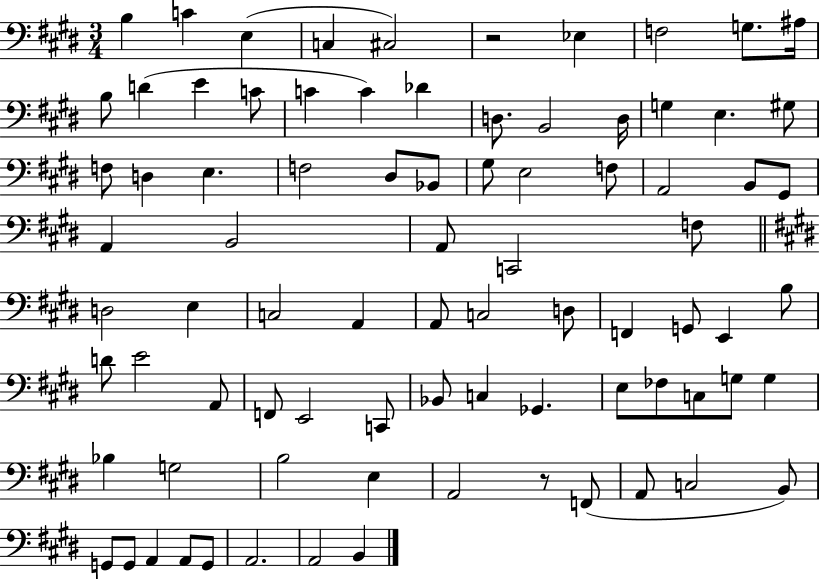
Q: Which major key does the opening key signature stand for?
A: E major